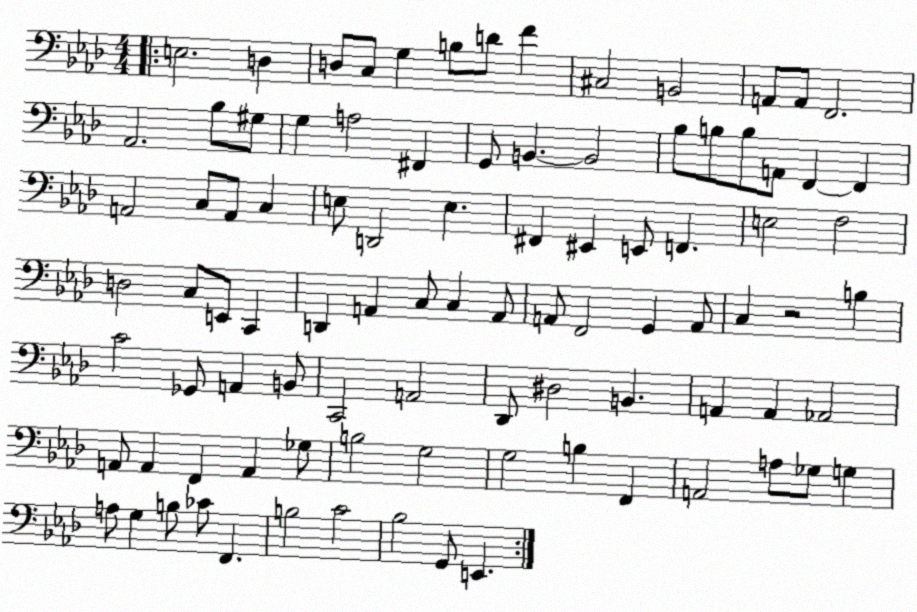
X:1
T:
M:4/4
L:1/8
K:Ab clef=bass
|: =E,6 =D,2 | =D, C, G,2 =B, =D F2 | ^C,4 =B,,4 | =A,, =A,, F,,6 |
A,,6 B, ^G, | G,2 =A,4 ^F,,2 | G,, =B,,3- =B,,4 | B, =B, =B, =A,, F,,2- F,,2 |
=A,,4 C, =A,, C,2 | =E, =D,,4 =E,3 | ^F,,2 ^E,,2 =E,, =F,,3 | =E,4 F,4 |
=D,4 C, =E,, C,,2 | =D,,2 =A,,2 C, C,2 =A,, | =A,, F,,4 G,,2 =A,, | C,2 z4 =B,2 |
C4 _G,, =A,,2 =B,, | C,,4 =A,,4 | D,, ^D,4 =B,,3 | =A,,2 =A,,2 _A,,4 |
=A,, =A,,2 F,,2 =A,,2 _G, | =B,4 G,4 | G,4 =B,2 F,,2 | =A,,4 =A, _G, =G,2 |
=A, G,2 =B, _C F,,3 | =B,4 C4 | B,4 G,, =E,,3 :|